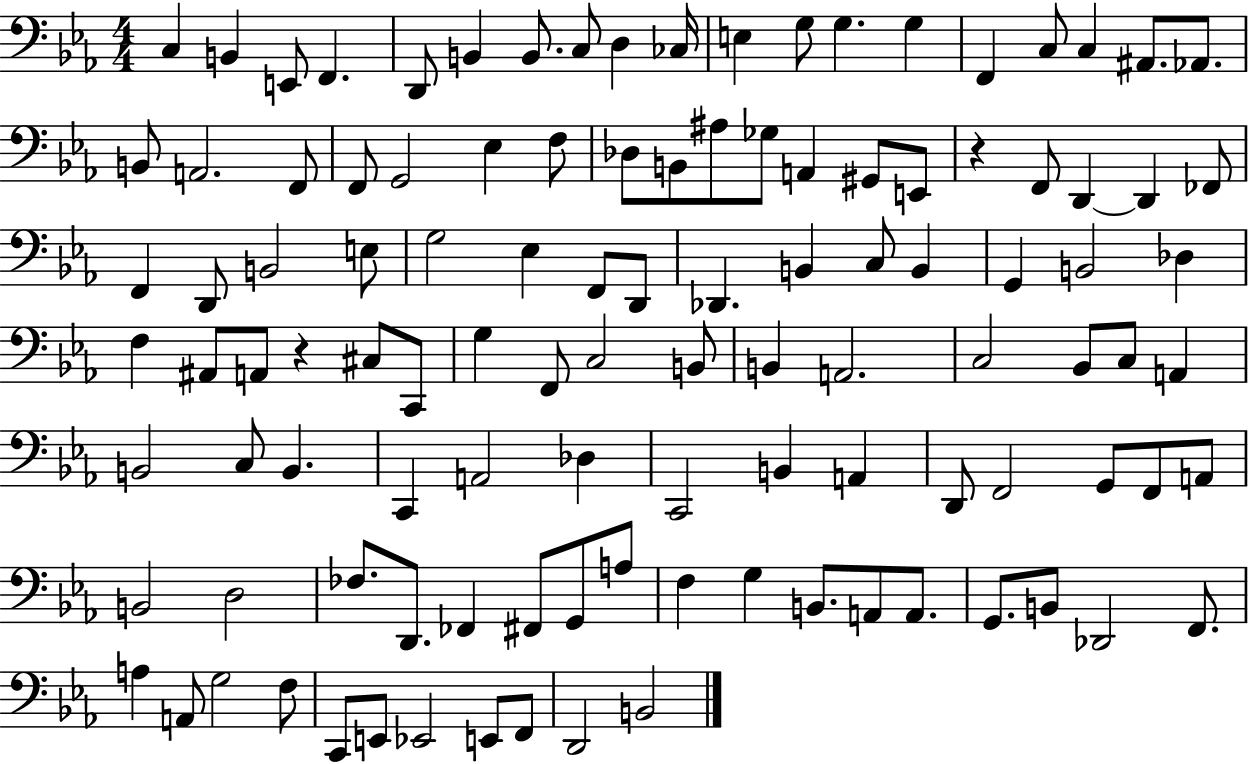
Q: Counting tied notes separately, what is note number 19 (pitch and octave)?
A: Ab2